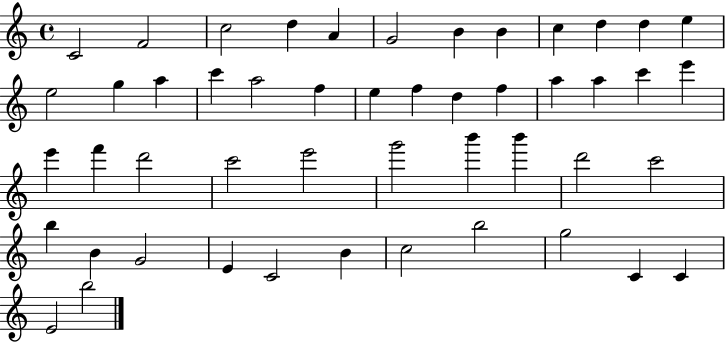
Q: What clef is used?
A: treble